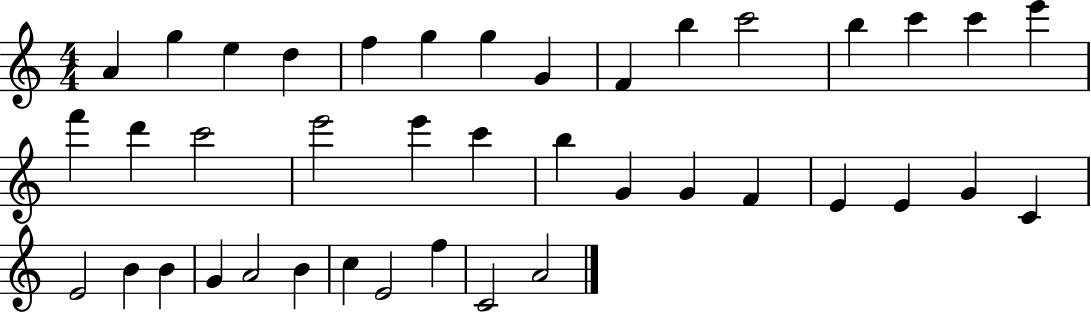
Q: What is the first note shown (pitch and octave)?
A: A4